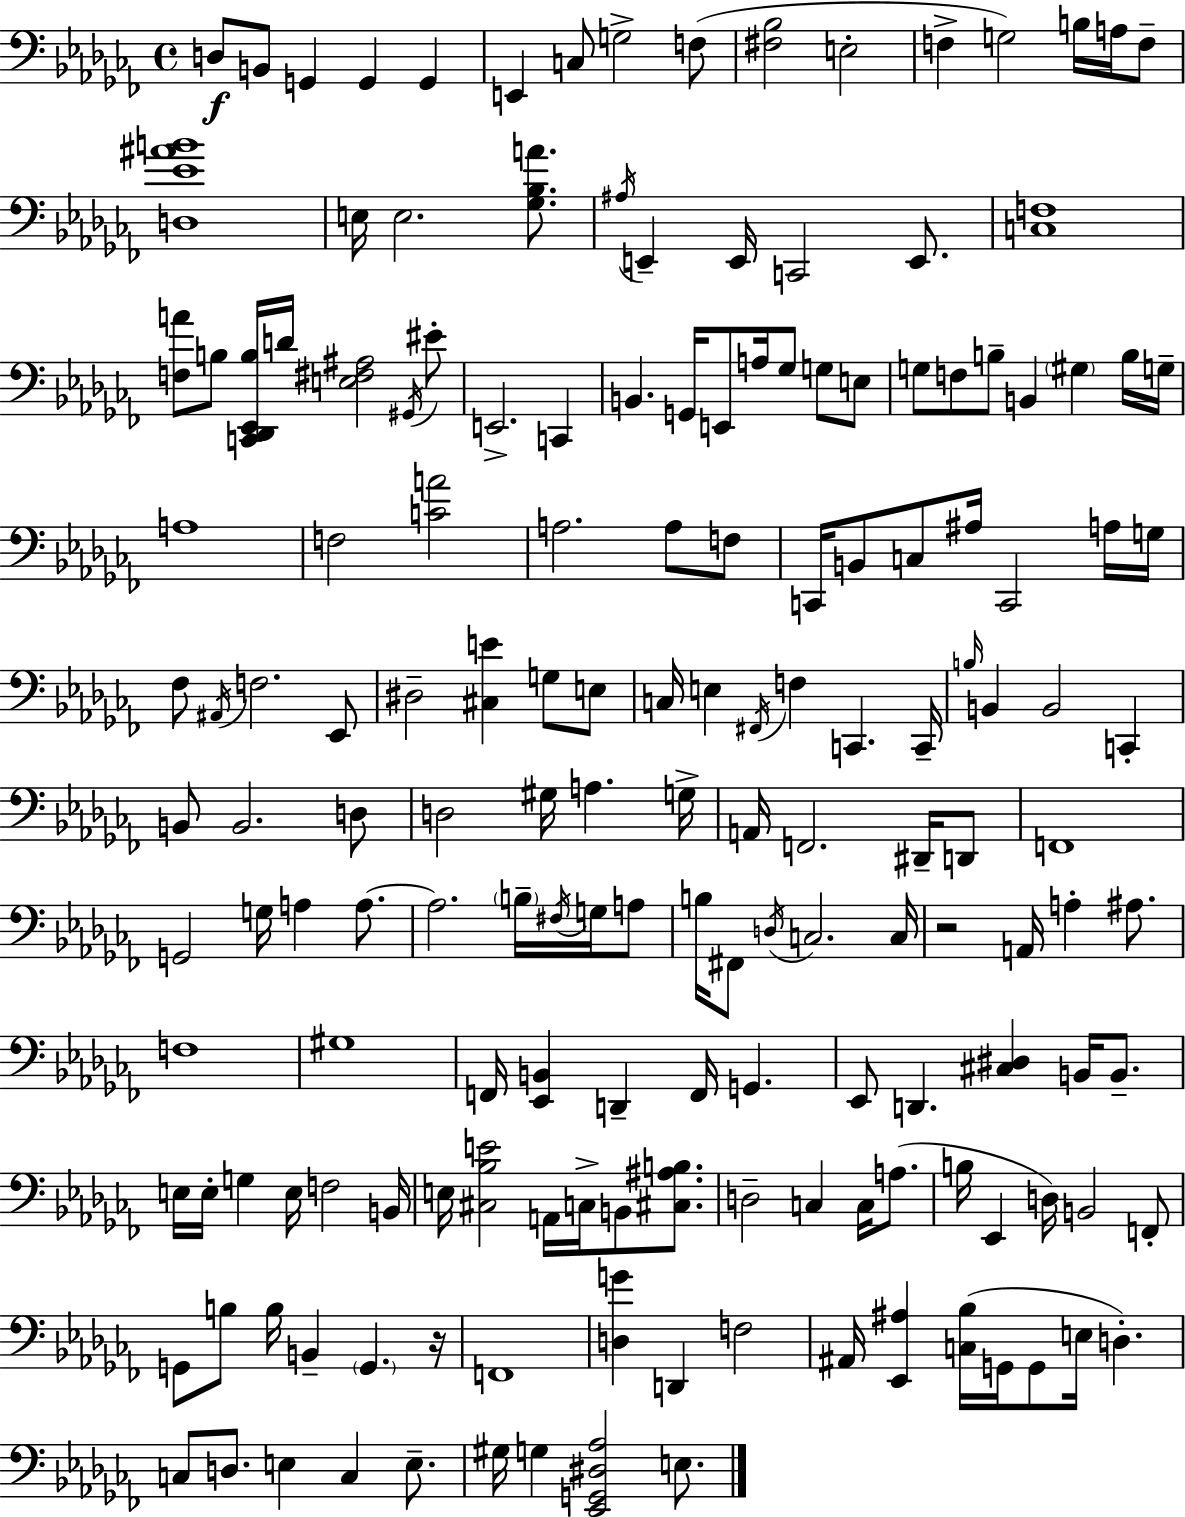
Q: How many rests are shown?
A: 2